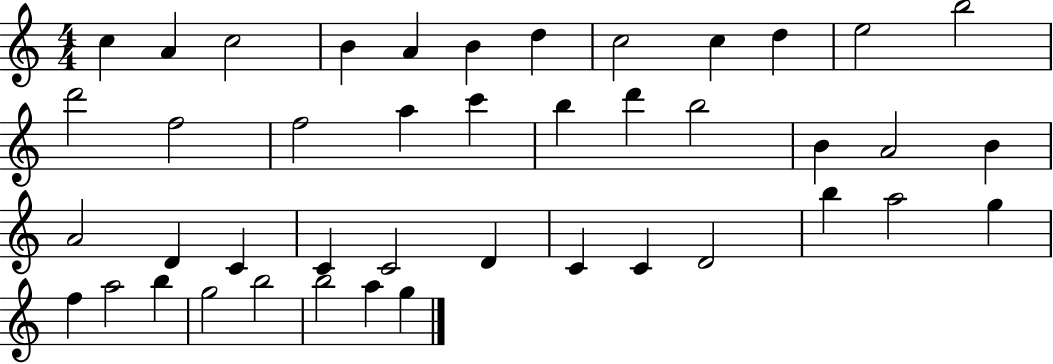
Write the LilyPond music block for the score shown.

{
  \clef treble
  \numericTimeSignature
  \time 4/4
  \key c \major
  c''4 a'4 c''2 | b'4 a'4 b'4 d''4 | c''2 c''4 d''4 | e''2 b''2 | \break d'''2 f''2 | f''2 a''4 c'''4 | b''4 d'''4 b''2 | b'4 a'2 b'4 | \break a'2 d'4 c'4 | c'4 c'2 d'4 | c'4 c'4 d'2 | b''4 a''2 g''4 | \break f''4 a''2 b''4 | g''2 b''2 | b''2 a''4 g''4 | \bar "|."
}